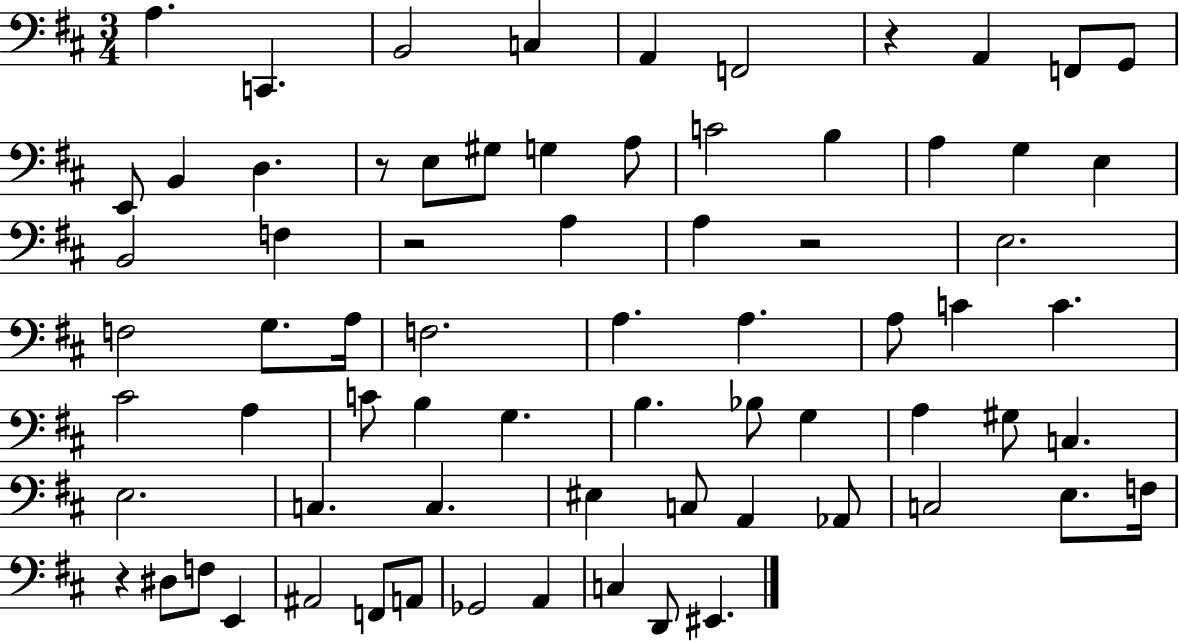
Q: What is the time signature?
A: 3/4